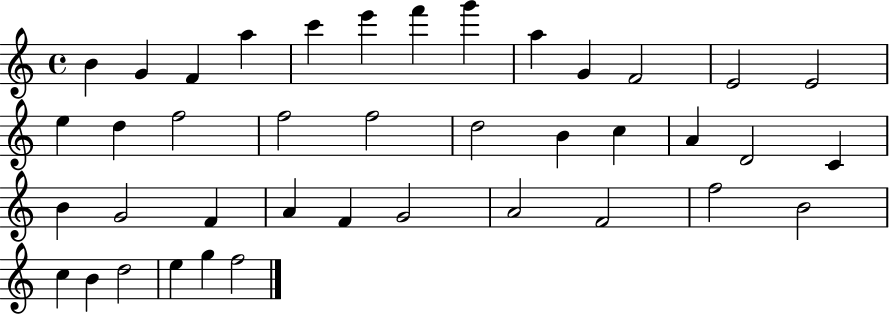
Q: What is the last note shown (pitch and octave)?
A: F5